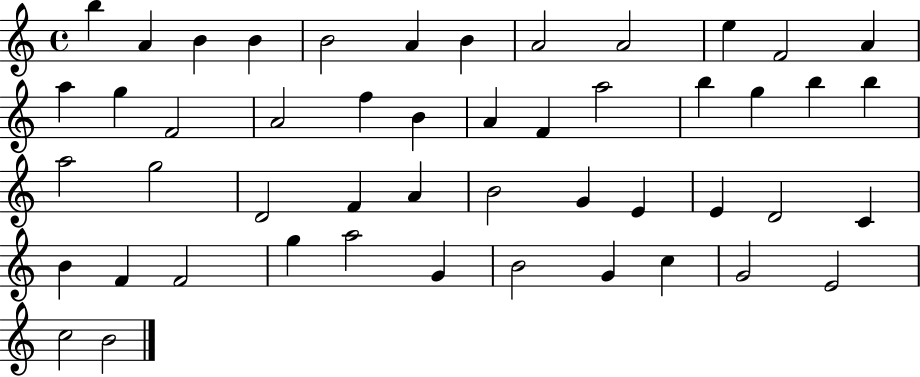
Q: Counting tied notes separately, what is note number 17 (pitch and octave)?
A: F5